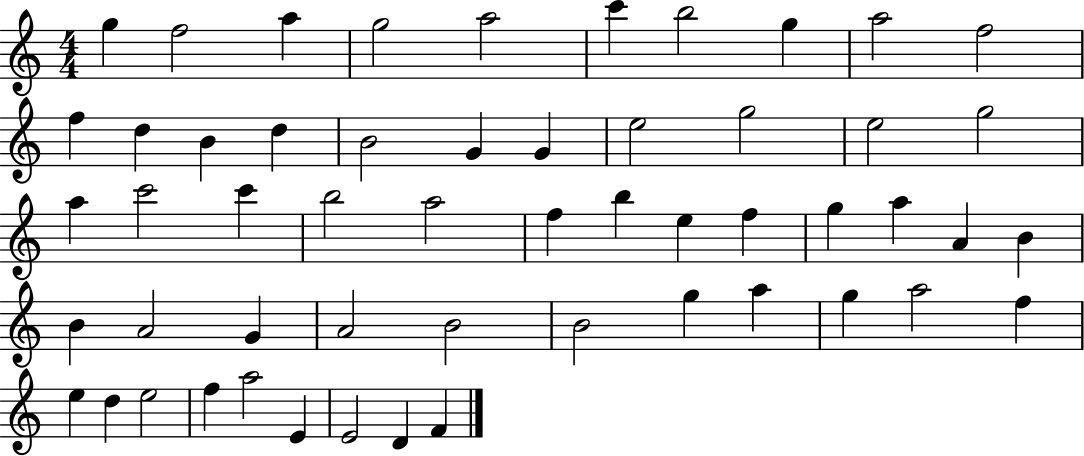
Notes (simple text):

G5/q F5/h A5/q G5/h A5/h C6/q B5/h G5/q A5/h F5/h F5/q D5/q B4/q D5/q B4/h G4/q G4/q E5/h G5/h E5/h G5/h A5/q C6/h C6/q B5/h A5/h F5/q B5/q E5/q F5/q G5/q A5/q A4/q B4/q B4/q A4/h G4/q A4/h B4/h B4/h G5/q A5/q G5/q A5/h F5/q E5/q D5/q E5/h F5/q A5/h E4/q E4/h D4/q F4/q